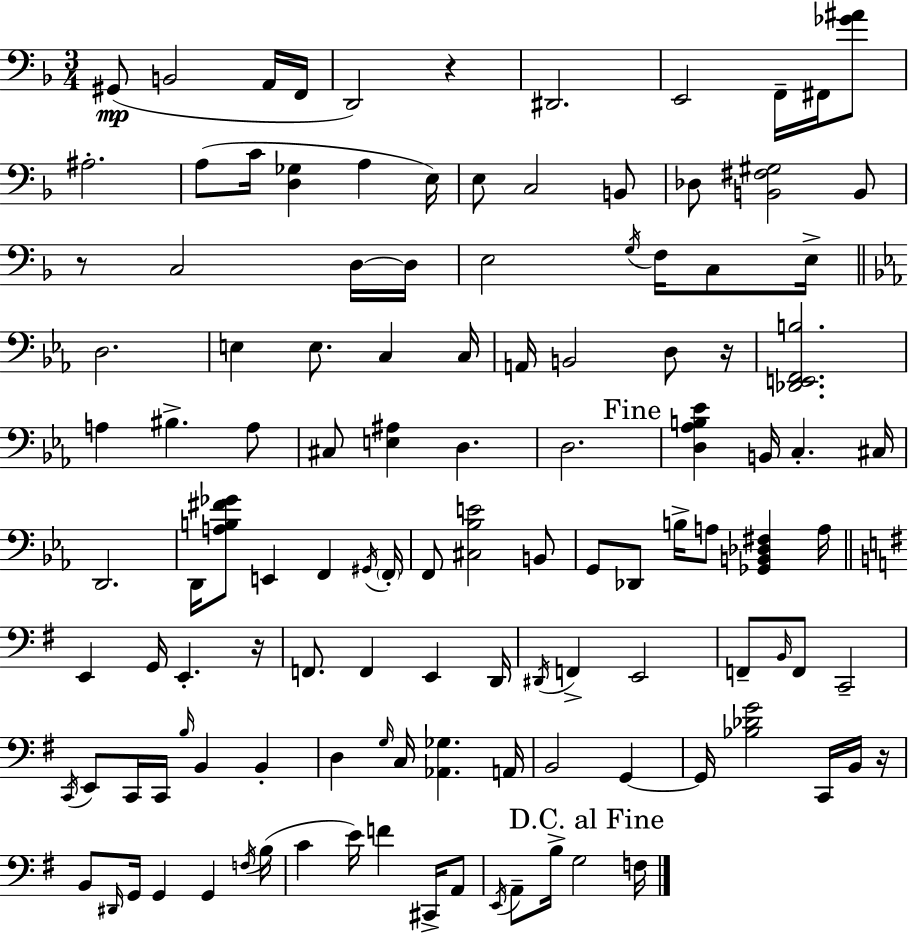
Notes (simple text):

G#2/e B2/h A2/s F2/s D2/h R/q D#2/h. E2/h F2/s F#2/s [Gb4,A#4]/e A#3/h. A3/e C4/s [D3,Gb3]/q A3/q E3/s E3/e C3/h B2/e Db3/e [B2,F#3,G#3]/h B2/e R/e C3/h D3/s D3/s E3/h {G3/s} F3/s C3/e E3/s D3/h. E3/q E3/e. C3/q C3/s A2/s B2/h D3/e R/s [Db2,E2,F2,B3]/h. A3/q B#3/q. A3/e C#3/e [E3,A#3]/q D3/q. D3/h. [D3,Ab3,B3,Eb4]/q B2/s C3/q. C#3/s D2/h. D2/s [A3,B3,F#4,Gb4]/e E2/q F2/q {G#2/s} F2/s F2/e [C#3,Bb3,E4]/h B2/e G2/e Db2/e B3/s A3/e [Gb2,B2,Db3,F#3]/q A3/s E2/q G2/s E2/q. R/s F2/e. F2/q E2/q D2/s {D#2/s} F2/q E2/h F2/e {B2/s} F2/e C2/h {C2/s} E2/e C2/s C2/s {B3/s} B2/q B2/q D3/q {G3/s} C3/s [Ab2,Gb3]/q. A2/s B2/h G2/q G2/s [Bb3,Db4,G4]/h C2/s B2/s R/s B2/e {D#2/s} G2/s G2/q G2/q {F3/s} B3/s C4/q E4/s F4/q C#2/s A2/e {E2/s} A2/e B3/s G3/h F3/s